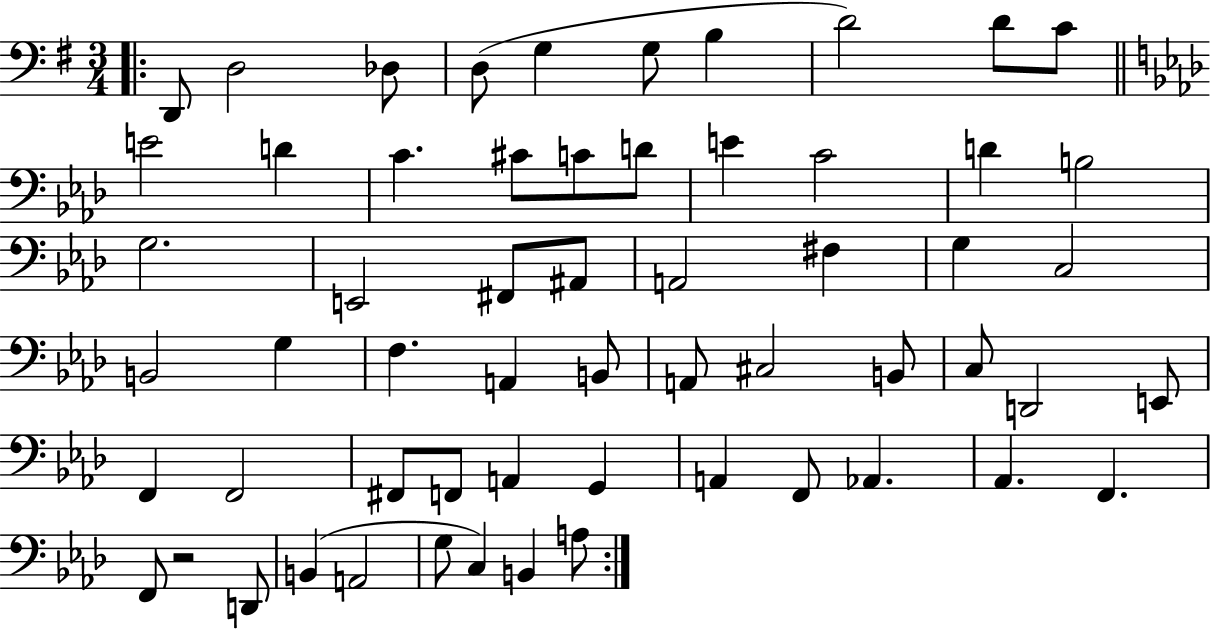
D2/e D3/h Db3/e D3/e G3/q G3/e B3/q D4/h D4/e C4/e E4/h D4/q C4/q. C#4/e C4/e D4/e E4/q C4/h D4/q B3/h G3/h. E2/h F#2/e A#2/e A2/h F#3/q G3/q C3/h B2/h G3/q F3/q. A2/q B2/e A2/e C#3/h B2/e C3/e D2/h E2/e F2/q F2/h F#2/e F2/e A2/q G2/q A2/q F2/e Ab2/q. Ab2/q. F2/q. F2/e R/h D2/e B2/q A2/h G3/e C3/q B2/q A3/e